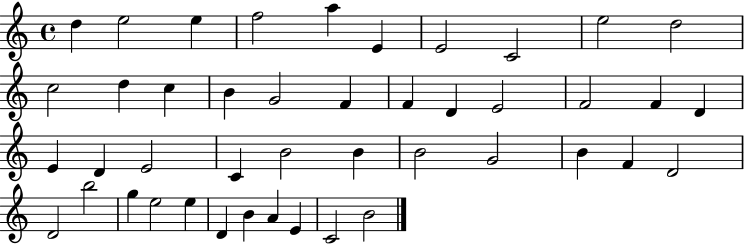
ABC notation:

X:1
T:
M:C
L:1/8
K:C
d2 e4 e2 | f4 a2 E2 | E4 C4 | e4 d4 |
c4 d2 c2 | B2 G4 F2 | F2 D2 E4 | F4 F2 D2 |
E2 D2 E4 | C2 B4 B2 | B4 G4 | B2 F2 D4 |
D4 b4 | g2 e4 e2 | D2 B2 A2 E2 | C4 B4 |]